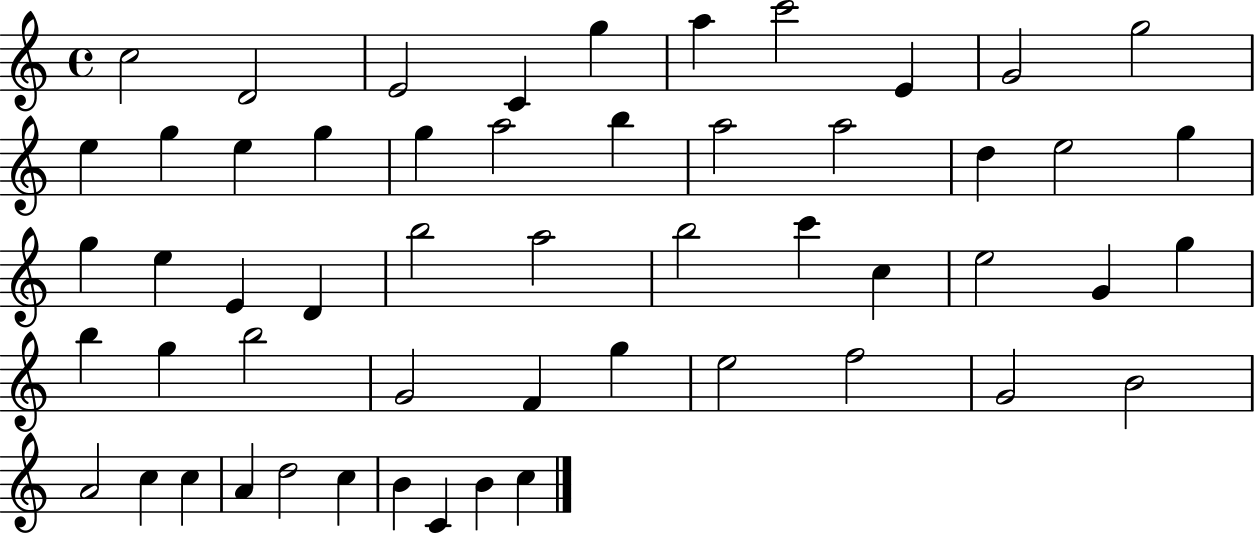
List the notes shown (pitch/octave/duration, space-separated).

C5/h D4/h E4/h C4/q G5/q A5/q C6/h E4/q G4/h G5/h E5/q G5/q E5/q G5/q G5/q A5/h B5/q A5/h A5/h D5/q E5/h G5/q G5/q E5/q E4/q D4/q B5/h A5/h B5/h C6/q C5/q E5/h G4/q G5/q B5/q G5/q B5/h G4/h F4/q G5/q E5/h F5/h G4/h B4/h A4/h C5/q C5/q A4/q D5/h C5/q B4/q C4/q B4/q C5/q